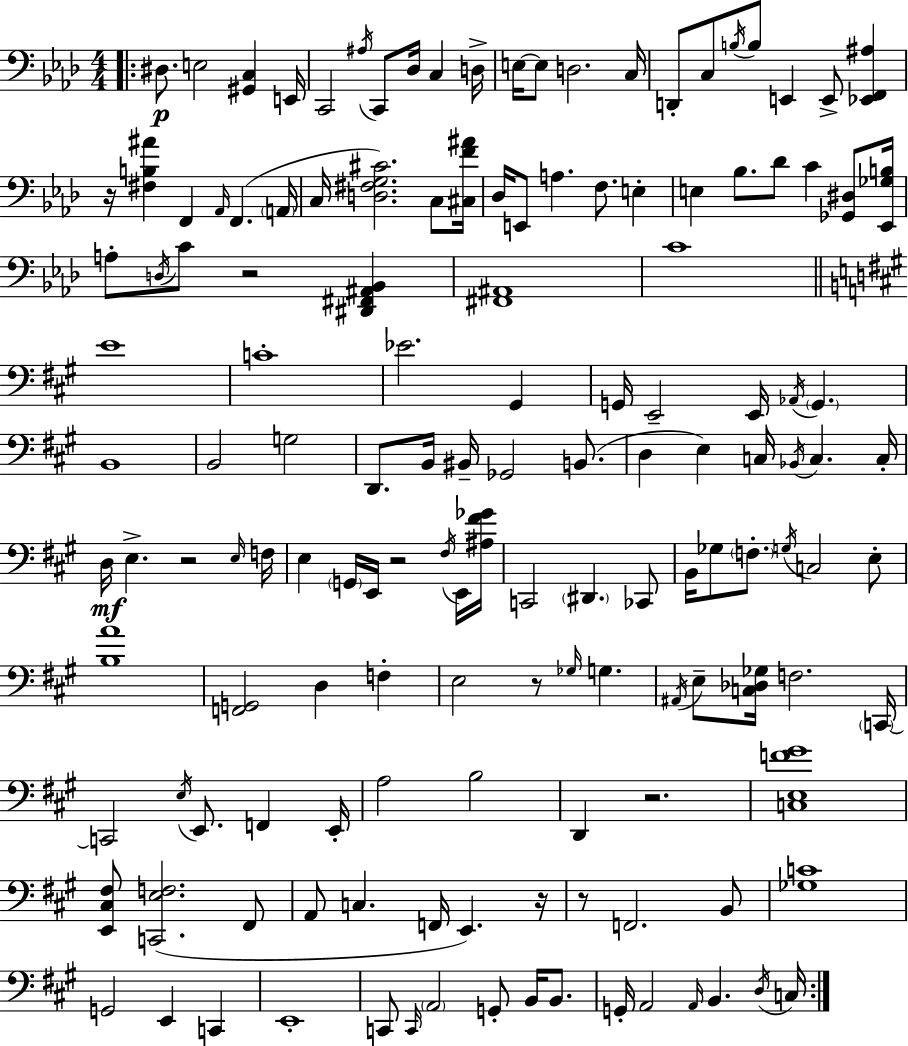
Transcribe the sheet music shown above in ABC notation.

X:1
T:
M:4/4
L:1/8
K:Fm clef=bass
|: !p!^D,3/2 =E,4 [^G,,C,]2 =E,,/2 | C,,4 {/^A,/2} C,, D,/2 C,2 !accent!=D,/2 | =E,/2- =E, =D,6 C,/2 | .=D,, C, {/=B,/2} =B, =E,,2 !accent!=E,, [_E,,F,,^A,]2 |
z/2 [^F,=B,^A]2 =F,,2 {_A,,/2} (=F,,3 =A,,/2 | C,/2 [=D,^F,G,^C]6) =C, [^C,=F^A]/2 | D,/2 =E,, =A,3 F,3/2 .=E,2 | =E,2 B,3/2 D C2 [_G,,^D,] [_E,,_G,=B,]/2 |
.=A, {/=D,/2} C z4 [^D,,^F,,^A,,B,,]2 | [^F,,^A,,]8 | C8 ||
K:A clef=bass
E8 | .=C8 | _E6 G,,2 | =G,,/2 !tenuto!E,,4 E,,/2 {/_A,,/2} =G,,3 |
B,,8 | B,,4 =G,4 | D,,3/2 B,,/2 !tenuto!^B,,/2 _G,,4 (=B,,3/2 | D,2 E,2) =C,/2 {/_B,,/2} =C,3 .=C,/2 |
!mf!D,/2 !accent!E,3 z4 {E,/2} =F,/2 | E,2 =G,,/2 E,,/2 z4 {/F,/2} E,,/2 [^A,F_G]/2 | =C,,4 ^D,,3 _C,, | B,,/2 _G, .=F,3/2 {/=G,/2} =C,4 .E, |
[B,A]8 | [=F,,=G,,]4 D,2 .=F,2 | E,4 z {_G,/2} =G,3 | {/^A,,/2} !tenuto!E, [=C,_D,_G,]/2 =F,6 =C,,/2- |
=C,,4 {/E,/2} E,,3/2 =F,,2 .E,,/2 | A,4 B,4 | D,,2 z6 | [=C,E,=FG]8 |
[E,,C,F,] ([=C,,E,=F,]6 ^F,, | A,, =C,3 =F,,/2 E,,3) z/2 | z =F,,6 B,, | [_G,=C]8 |
=G,,4 E,,2 =C,,2 | .E,,8 | =C,, {=C,,/2} A,,4 .=G,, B,,/2 B,,3/2 | .=G,,/2 A,,4 {A,,/2} B,,3 {/D,/2} =C,/2 :|